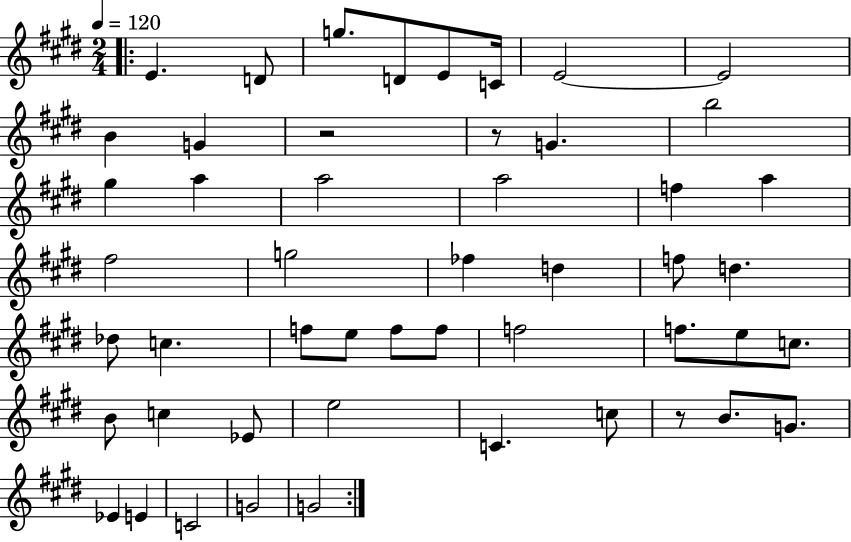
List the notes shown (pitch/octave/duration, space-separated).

E4/q. D4/e G5/e. D4/e E4/e C4/s E4/h E4/h B4/q G4/q R/h R/e G4/q. B5/h G#5/q A5/q A5/h A5/h F5/q A5/q F#5/h G5/h Fb5/q D5/q F5/e D5/q. Db5/e C5/q. F5/e E5/e F5/e F5/e F5/h F5/e. E5/e C5/e. B4/e C5/q Eb4/e E5/h C4/q. C5/e R/e B4/e. G4/e. Eb4/q E4/q C4/h G4/h G4/h